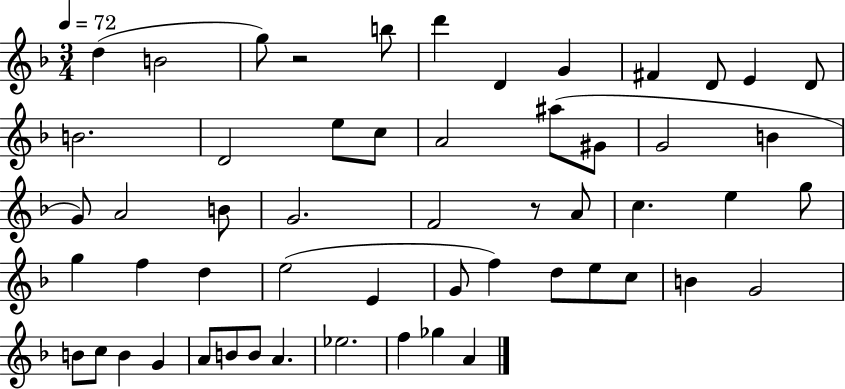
{
  \clef treble
  \numericTimeSignature
  \time 3/4
  \key f \major
  \tempo 4 = 72
  d''4( b'2 | g''8) r2 b''8 | d'''4 d'4 g'4 | fis'4 d'8 e'4 d'8 | \break b'2. | d'2 e''8 c''8 | a'2 ais''8( gis'8 | g'2 b'4 | \break g'8) a'2 b'8 | g'2. | f'2 r8 a'8 | c''4. e''4 g''8 | \break g''4 f''4 d''4 | e''2( e'4 | g'8 f''4) d''8 e''8 c''8 | b'4 g'2 | \break b'8 c''8 b'4 g'4 | a'8 b'8 b'8 a'4. | ees''2. | f''4 ges''4 a'4 | \break \bar "|."
}